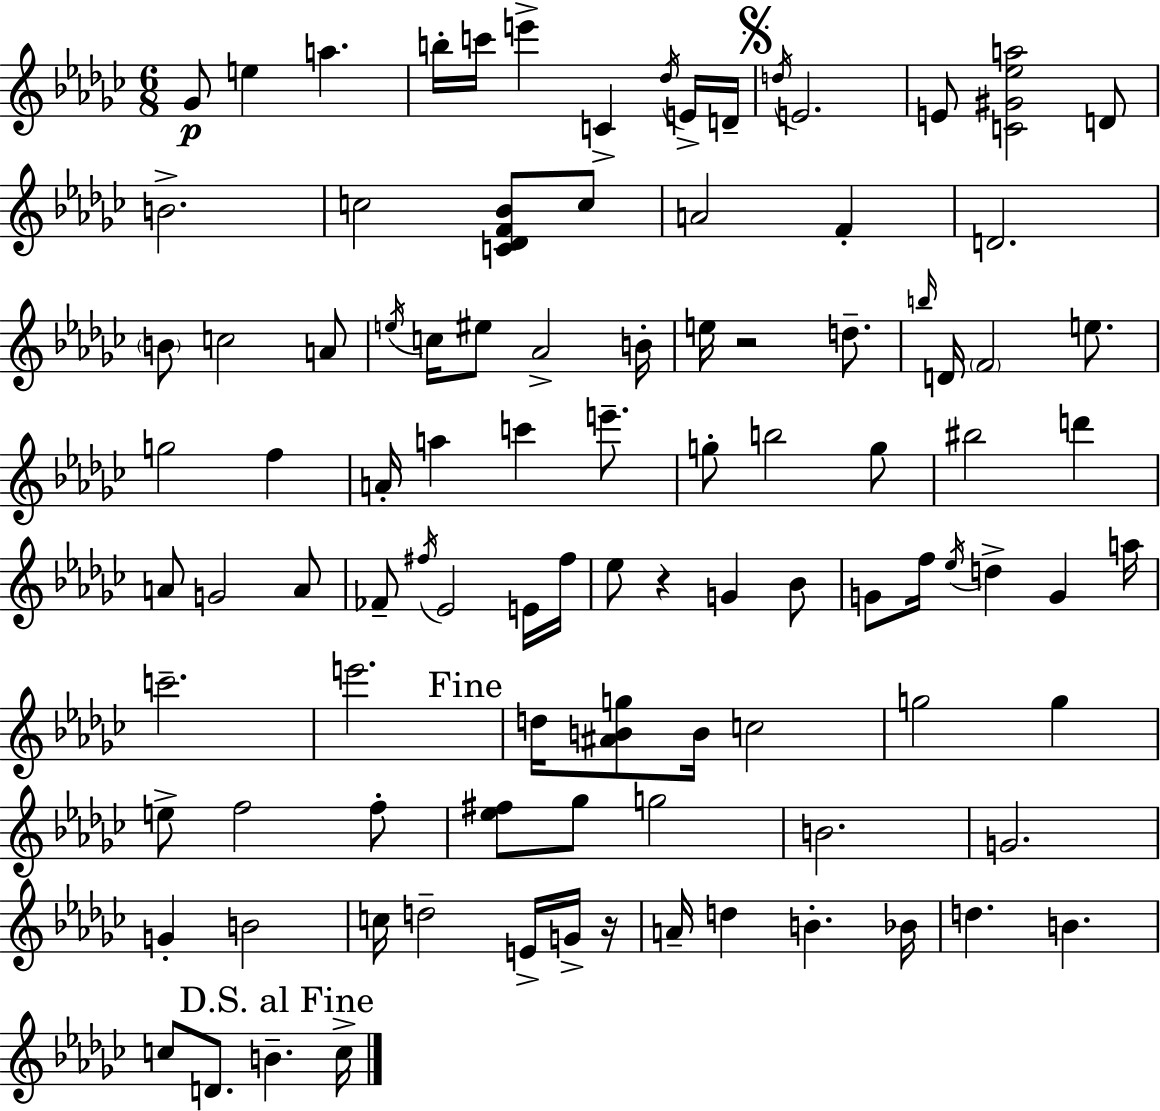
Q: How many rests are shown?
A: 3